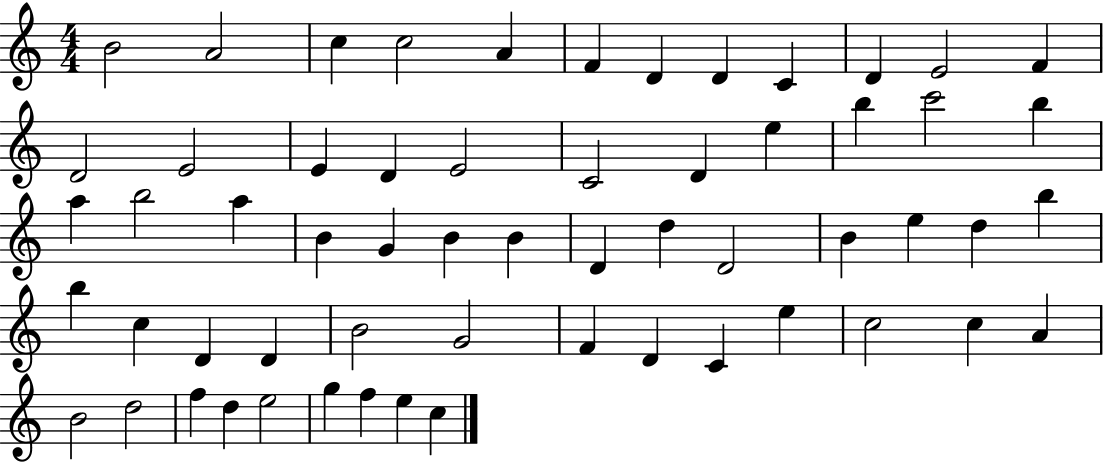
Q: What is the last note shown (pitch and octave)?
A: C5